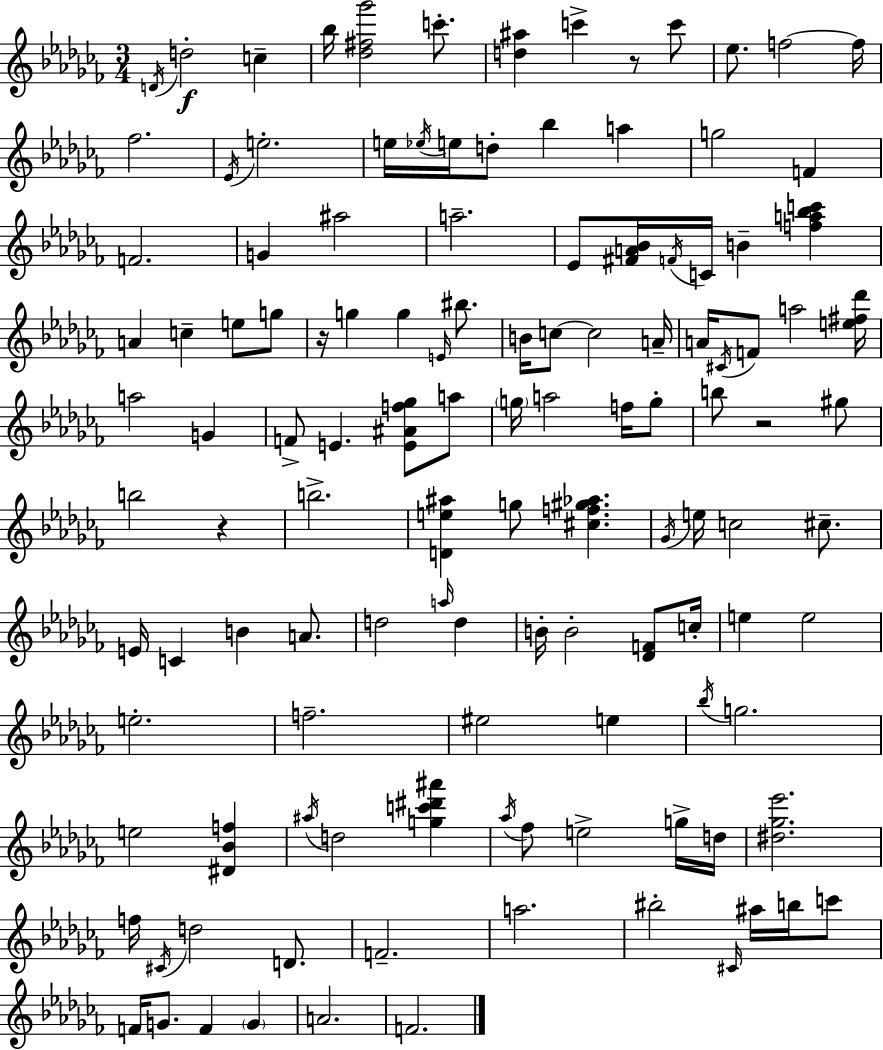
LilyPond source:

{
  \clef treble
  \numericTimeSignature
  \time 3/4
  \key aes \minor
  \acciaccatura { d'16 }\f d''2-. c''4-- | bes''16 <des'' fis'' ges'''>2 c'''8.-. | <d'' ais''>4 c'''4-> r8 c'''8 | ees''8. f''2~ f''16 | \break fes''2. | \acciaccatura { ees'16 } e''2.-. | e''16 \acciaccatura { ees''16 } e''16 d''8-. bes''4 a''4 | g''2 f'4 | \break f'2. | g'4 ais''2 | a''2.-- | ees'8 <fis' a' bes'>16 \acciaccatura { f'16 } c'16 b'4-- <f'' a'' bes'' c'''>4 | \break a'4 c''4-- e''8 g''8 | r16 g''4 g''4 \grace { e'16 } bis''8. | b'16 c''8~ c''2 a'16-- | a'16 \acciaccatura { cis'16 } f'8 a''2 <e'' fis'' des'''>16 | \break a''2 g'4 | f'8-> e'4. <e' ais' f'' ges''>8 a''8 | \parenthesize g''16 a''2 f''16 g''8-. | b''8 r2 gis''8 | \break b''2 r4 | b''2.-> | <d' e'' ais''>4 g''8 <cis'' f'' gis'' aes''>4. | \acciaccatura { ges'16 } e''16 c''2 cis''8.-- | \break e'16 c'4 b'4 a'8. | d''2 \grace { a''16 } d''4 | b'16-. b'2-. <des' f'>8 c''16-. | e''4 e''2 | \break e''2.-. | f''2.-- | eis''2 e''4 | \acciaccatura { bes''16 } g''2. | \break e''2 <dis' bes' f''>4 | \acciaccatura { ais''16 } d''2 <g'' c''' dis''' ais'''>4 | \acciaccatura { aes''16 } fes''8 e''2-> g''16-> d''16 | <dis'' ges'' ees'''>2. | \break f''16 \acciaccatura { cis'16 } d''2 d'8. | f'2.-- | a''2. | bis''2-. \grace { cis'16 } ais''16 b''16 c'''8 | \break f'16 g'8. f'4 \parenthesize g'4 | a'2. | f'2. | \bar "|."
}